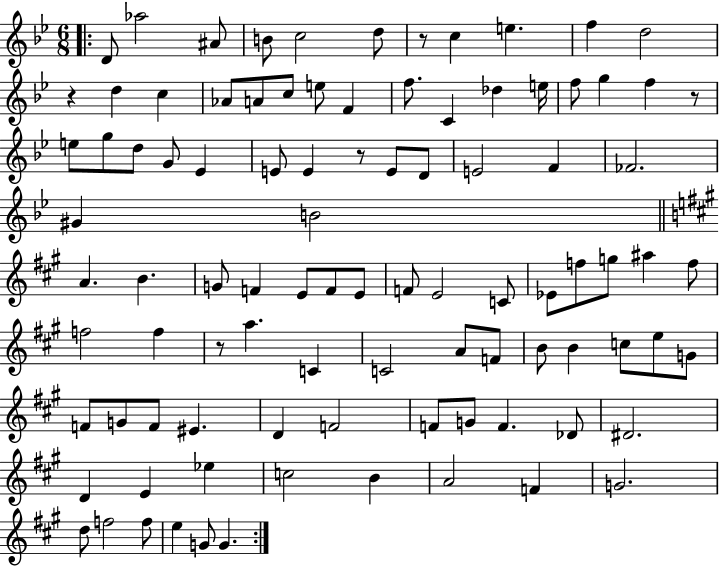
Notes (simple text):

D4/e Ab5/h A#4/e B4/e C5/h D5/e R/e C5/q E5/q. F5/q D5/h R/q D5/q C5/q Ab4/e A4/e C5/e E5/e F4/q F5/e. C4/q Db5/q E5/s F5/e G5/q F5/q R/e E5/e G5/e D5/e G4/e Eb4/q E4/e E4/q R/e E4/e D4/e E4/h F4/q Fb4/h. G#4/q B4/h A4/q. B4/q. G4/e F4/q E4/e F4/e E4/e F4/e E4/h C4/e Eb4/e F5/e G5/e A#5/q F5/e F5/h F5/q R/e A5/q. C4/q C4/h A4/e F4/e B4/e B4/q C5/e E5/e G4/e F4/e G4/e F4/e E#4/q. D4/q F4/h F4/e G4/e F4/q. Db4/e D#4/h. D4/q E4/q Eb5/q C5/h B4/q A4/h F4/q G4/h. D5/e F5/h F5/e E5/q G4/e G4/q.